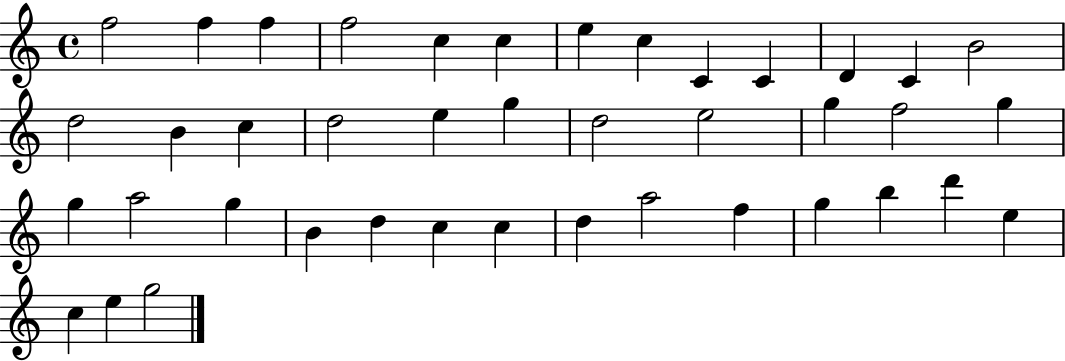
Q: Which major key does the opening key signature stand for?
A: C major